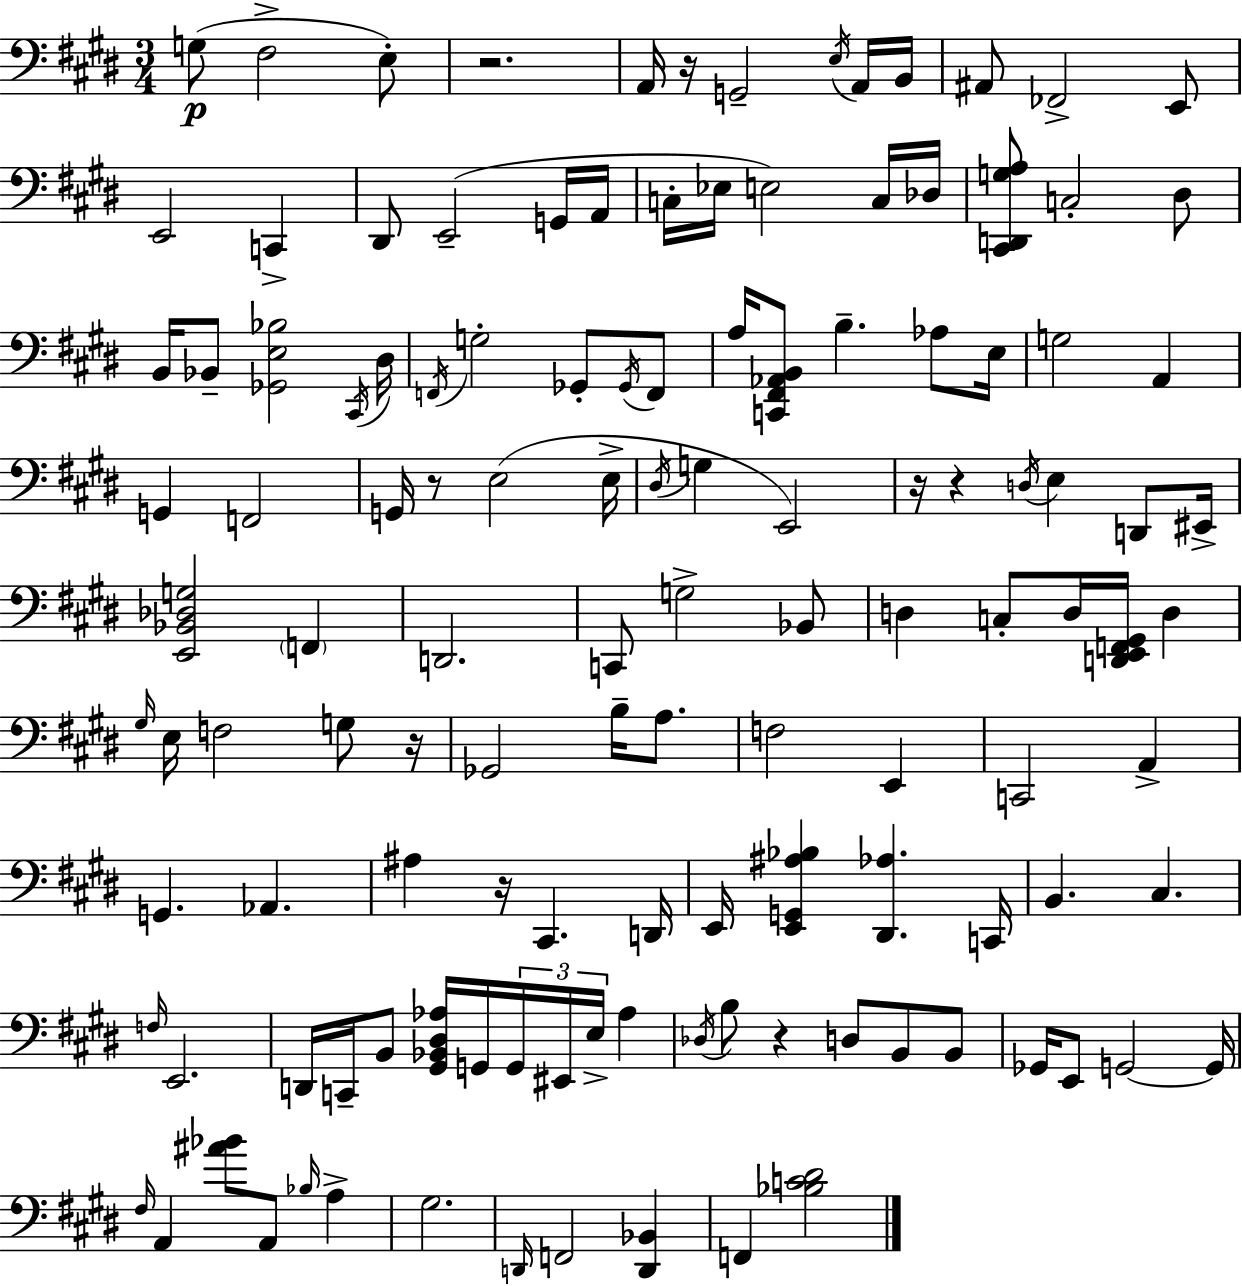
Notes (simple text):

G3/e F#3/h E3/e R/h. A2/s R/s G2/h {E3/s} A2/s B2/s A#2/e Fb2/h E2/e E2/h C2/q D#2/e E2/h G2/s A2/s C3/s Eb3/s E3/h C3/s Db3/s [C#2,D2,G3,A3]/e C3/h D#3/e B2/s Bb2/e [Gb2,E3,Bb3]/h {C#2/s} D#3/s {F2/s} G3/h Gb2/e {Gb2/s} F2/e A3/s [C2,F#2,Ab2,B2]/e B3/q. Ab3/e E3/s G3/h A2/q G2/q F2/h G2/s R/e E3/h E3/s {D#3/s} G3/q E2/h R/s R/q {D3/s} E3/q D2/e E#2/s [E2,Bb2,Db3,G3]/h F2/q D2/h. C2/e G3/h Bb2/e D3/q C3/e D3/s [D2,E2,F2,G#2]/s D3/q {G#3/s} E3/s F3/h G3/e R/s Gb2/h B3/s A3/e. F3/h E2/q C2/h A2/q G2/q. Ab2/q. A#3/q R/s C#2/q. D2/s E2/s [E2,G2,A#3,Bb3]/q [D#2,Ab3]/q. C2/s B2/q. C#3/q. {F3/s} E2/h. D2/s C2/s B2/e [G#2,Bb2,D#3,Ab3]/s G2/s 3(G2/s E#2/s E3/s) Ab3/q {Db3/s} B3/e R/q D3/e B2/e B2/e Gb2/s E2/e G2/h G2/s {F#3/s} A2/q [A#4,Bb4]/e A2/e {Bb3/s} A3/q G#3/h. {D2/s} F2/h [D2,Bb2]/q F2/q [Bb3,C4,D#4]/h